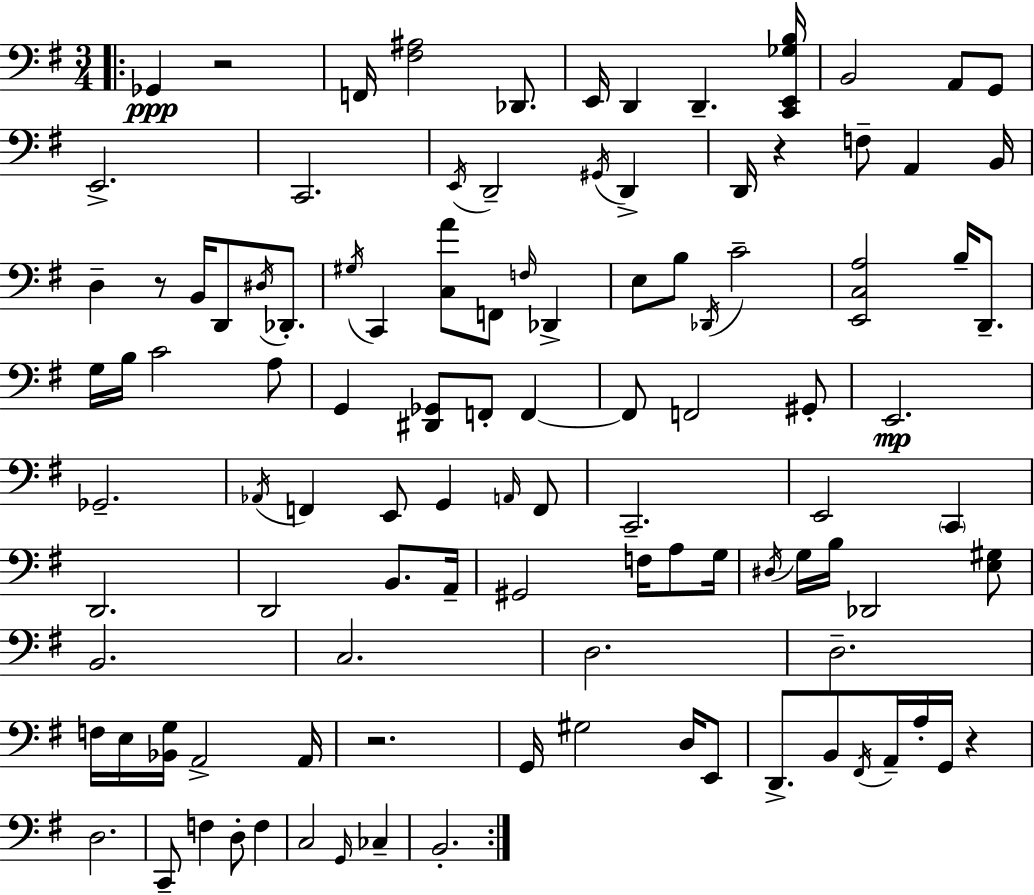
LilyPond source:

{
  \clef bass
  \numericTimeSignature
  \time 3/4
  \key g \major
  \repeat volta 2 { \bar ".|:" ges,4\ppp r2 | f,16 <fis ais>2 des,8. | e,16 d,4 d,4.-- <c, e, ges b>16 | b,2 a,8 g,8 | \break e,2.-> | c,2. | \acciaccatura { e,16 } d,2-- \acciaccatura { gis,16 } d,4-> | d,16 r4 f8-- a,4 b,16 | \break d4-- r8 b,16 d,8 \acciaccatura { dis16 } des,8.-. | \acciaccatura { gis16 } c,4 <c a'>8 f,8 \grace { f16 } des,4-> | e8 b8 \acciaccatura { des,16 } c'2-- | <e, c a>2 b16-- d,8.-- | \break g16 b16 c'2 a8 | g,4 <dis, ges,>8 f,8-. f,4~ | f,8 f,2 gis,8-. | e,2.\mp | \break ges,2.-- | \acciaccatura { aes,16 } f,4 e,8 g,4 \grace { a,16 } f,8 | c,2.-- | e,2 \parenthesize c,4 | \break d,2. | d,2 b,8. a,16-- | gis,2 f16 a8 g16 | \acciaccatura { dis16 } g16 b16 des,2 <e gis>8 | \break b,2. | c2. | d2. | d2.-- | \break f16 e16 <bes, g>16 a,2-> a,16 | r2. | g,16 gis2 d16 e,8 | d,8.-> b,8 \acciaccatura { fis,16 } a,16-- a16-. g,16 r4 | \break d2. | c,8-- f4 d8-. f4 | c2 \grace { g,16 } ces4-- | b,2.-. | \break }
}